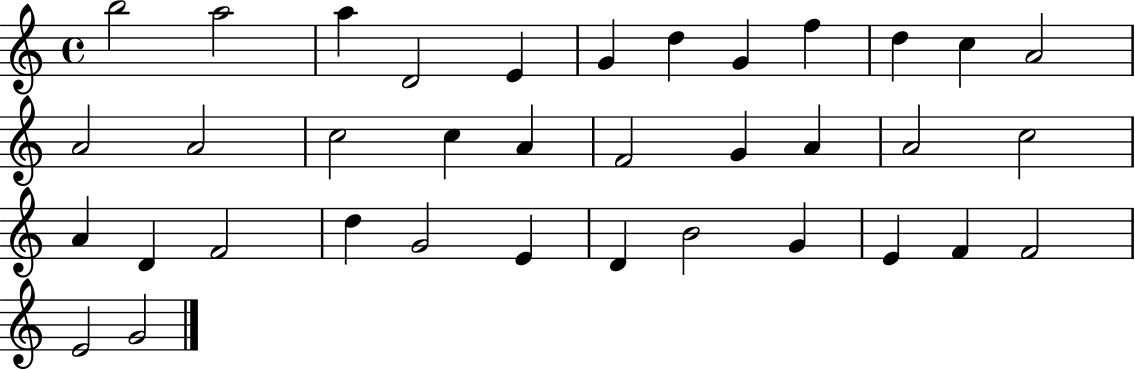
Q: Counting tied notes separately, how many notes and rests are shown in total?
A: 36